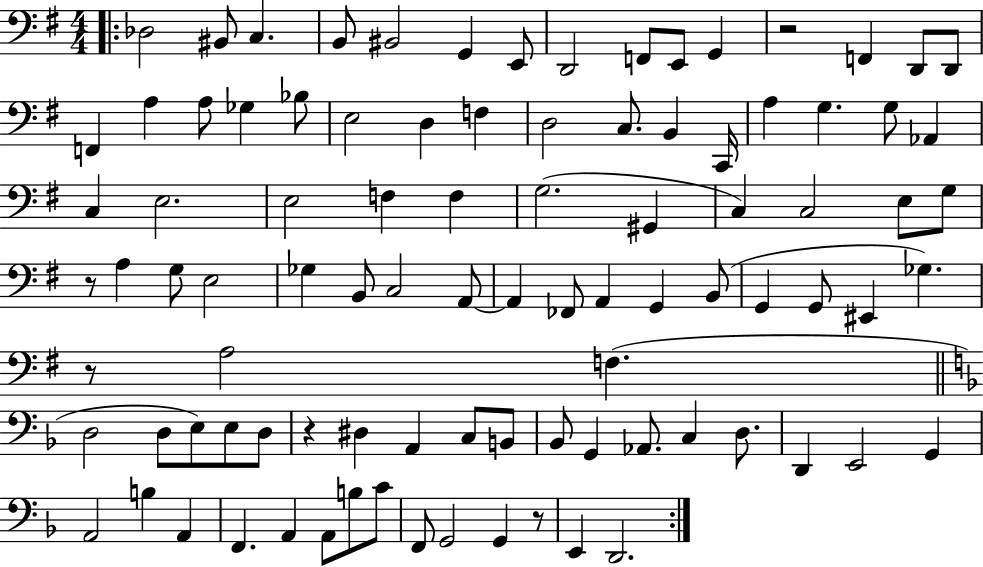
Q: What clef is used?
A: bass